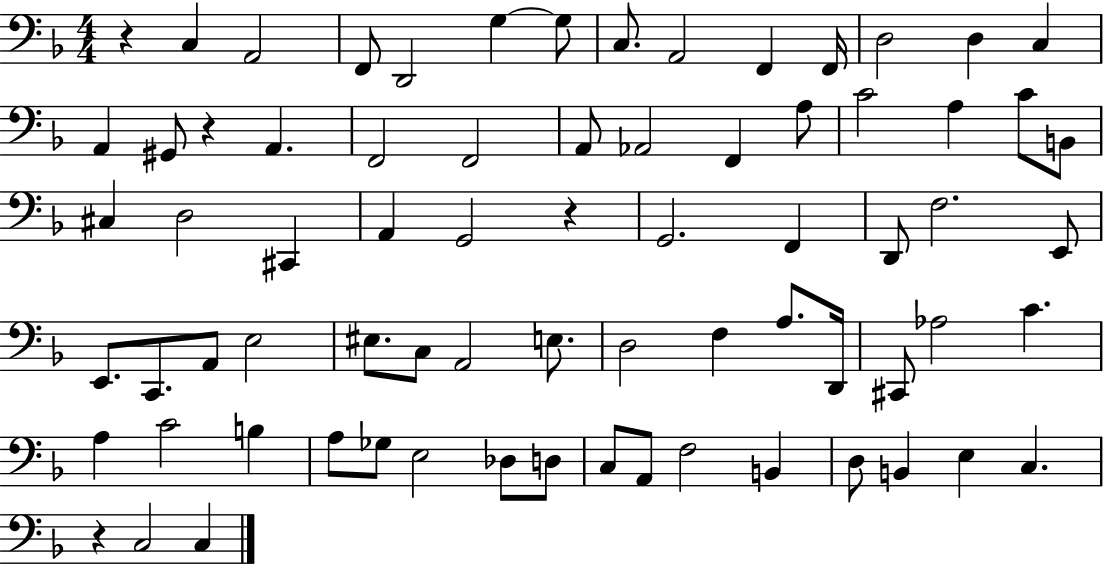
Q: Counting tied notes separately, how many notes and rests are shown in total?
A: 73